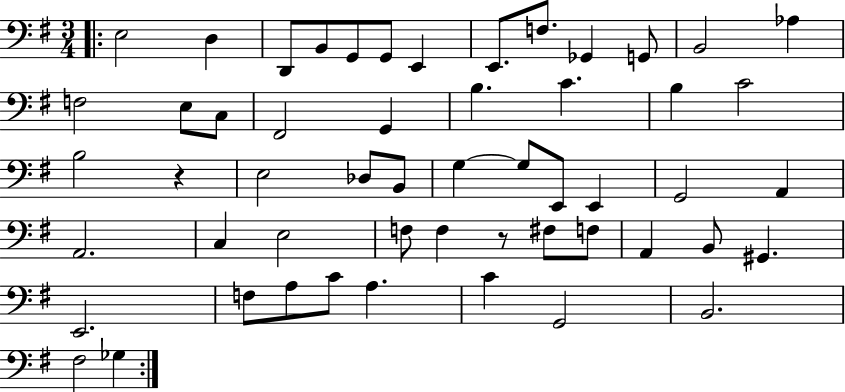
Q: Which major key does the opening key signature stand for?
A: G major